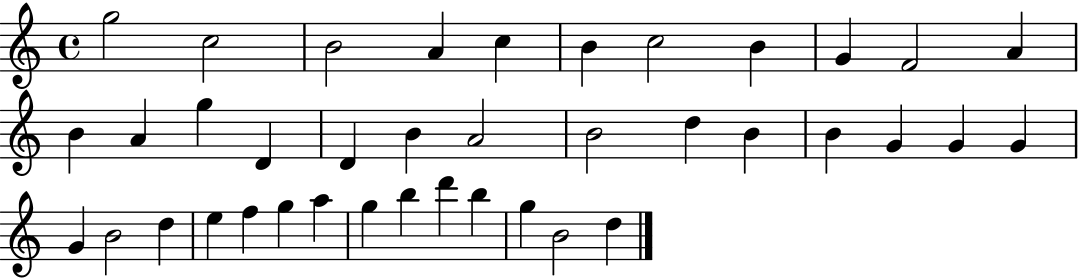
G5/h C5/h B4/h A4/q C5/q B4/q C5/h B4/q G4/q F4/h A4/q B4/q A4/q G5/q D4/q D4/q B4/q A4/h B4/h D5/q B4/q B4/q G4/q G4/q G4/q G4/q B4/h D5/q E5/q F5/q G5/q A5/q G5/q B5/q D6/q B5/q G5/q B4/h D5/q